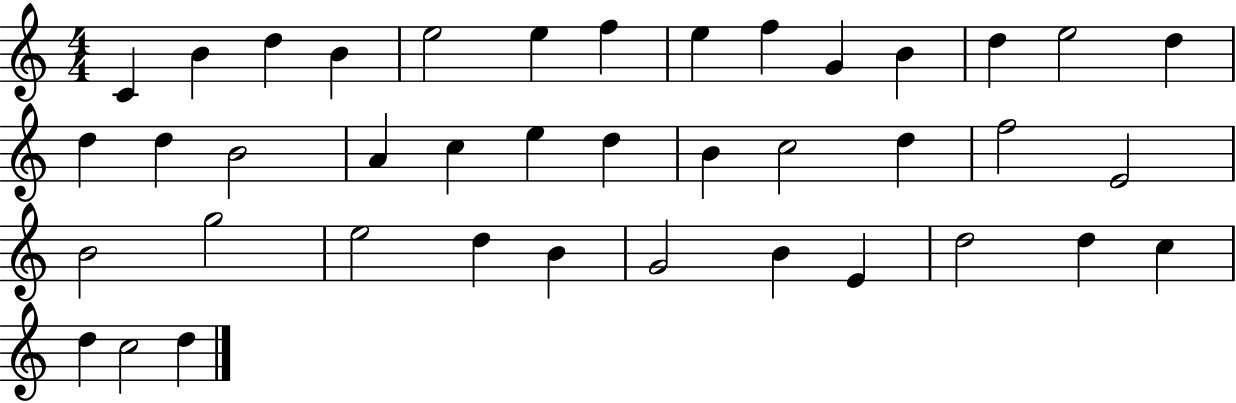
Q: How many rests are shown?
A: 0